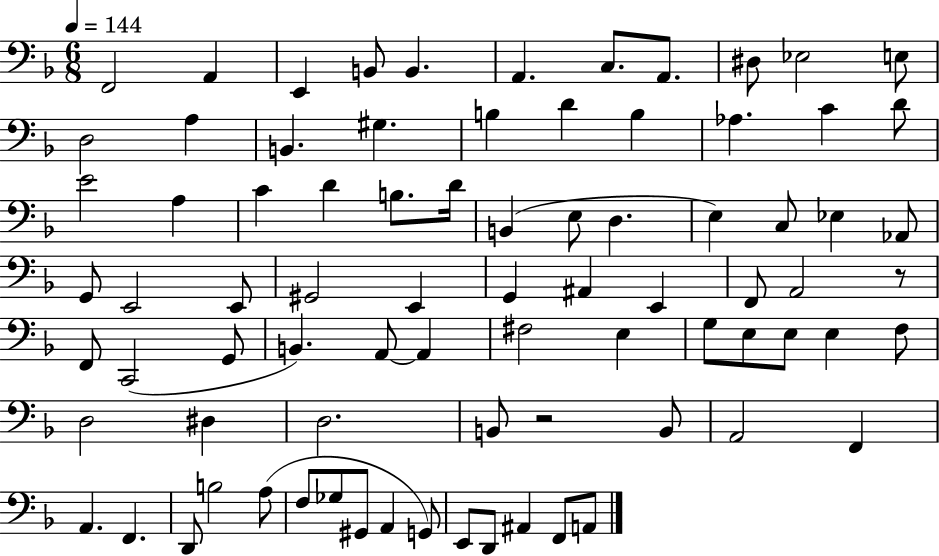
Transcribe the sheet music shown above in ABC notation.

X:1
T:
M:6/8
L:1/8
Q:1/4=144
K:F clef=bass
F,,4 A,,2 | E,,2 =B,, =B,,3 | A,,3 C,3/2 A,,3/2 | ^D, _E,4 =E, |
D,4 A,2 | =B,,3 ^G,3 | =B,2 D2 =B,2 | _A,3 C2 D |
E4 A,2 | C2 D2 =B,3/2 D/2 | (=B,,2 E, D,3 | E,2) C, _E,2 _A,, |
G,, E,,4 E,, | ^G,,4 E,,2 | G,,2 ^A,,2 E,,2 | F,, A,,4 z |
F,, (C,,4 G,, | =B,,3) A,,- A,,2 | ^F,4 E,2 | G, E, E, E,2 F, |
D,4 ^D,2 | D,6 | =B,, z4 =B,, | A,,4 F,,2 |
A,,3 F,,3 | D,, =B,4 (A, | F, _G, ^G,, A,,2 =G,,) | E,, D,, ^A,,2 F,, =A,, |]